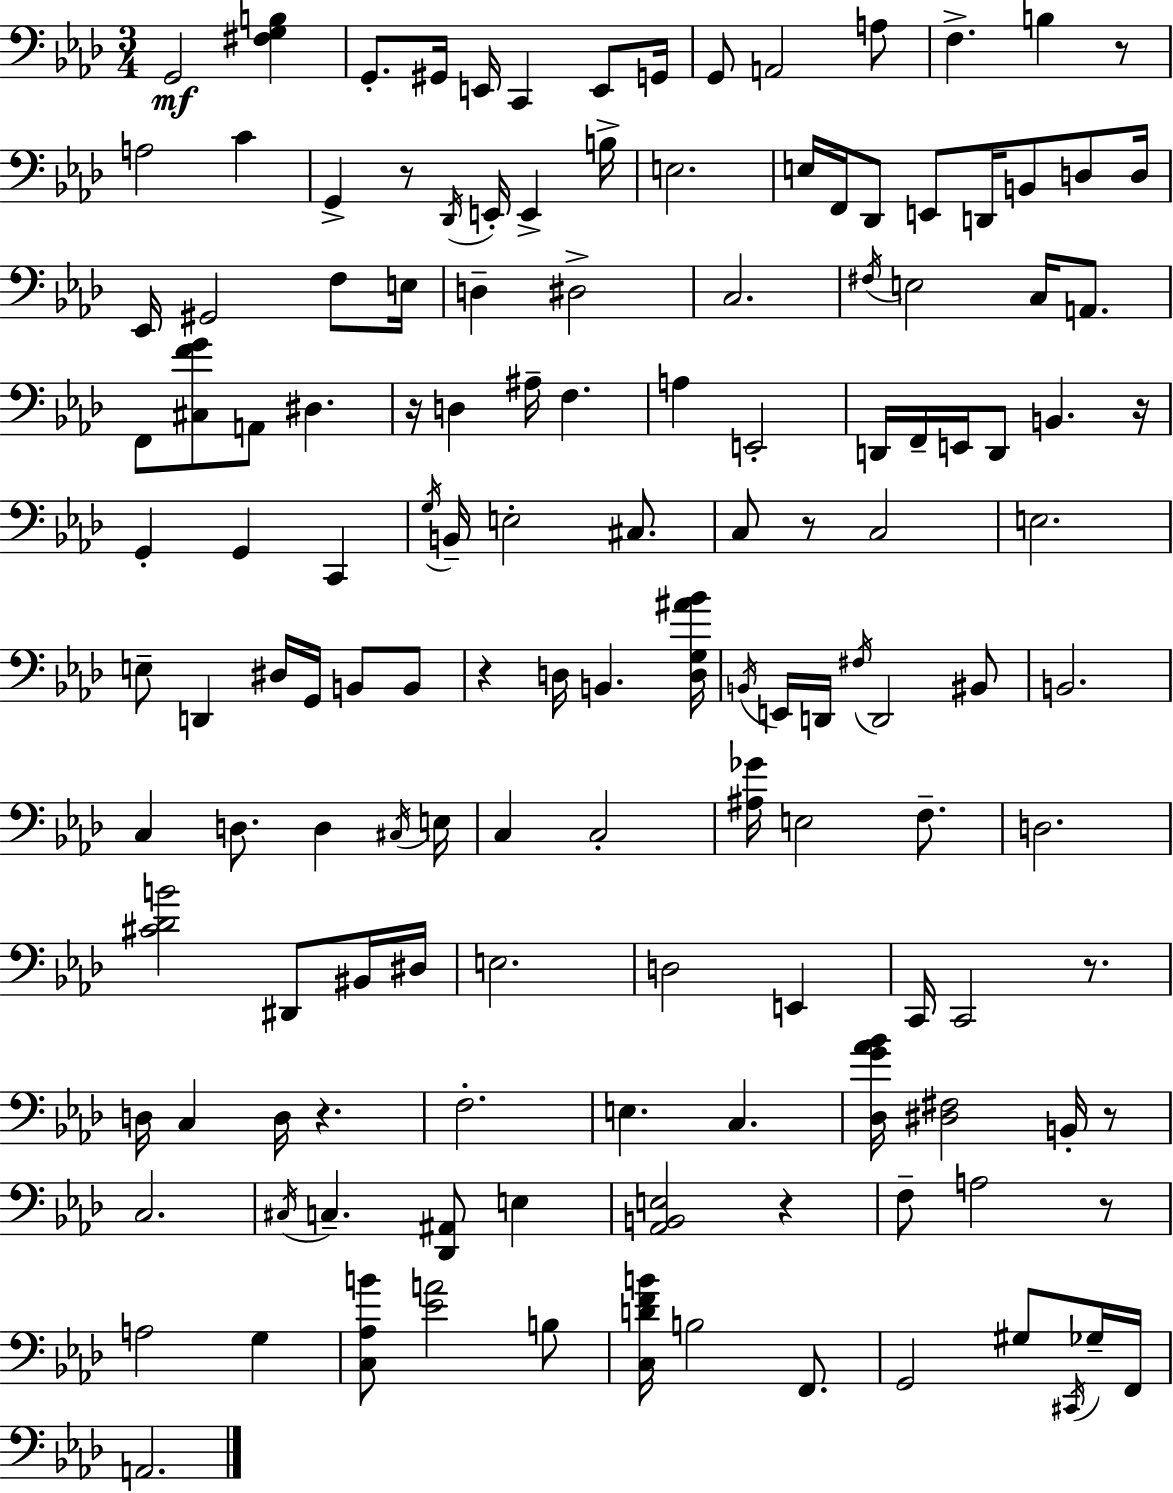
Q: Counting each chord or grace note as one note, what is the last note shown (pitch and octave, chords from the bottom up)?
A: A2